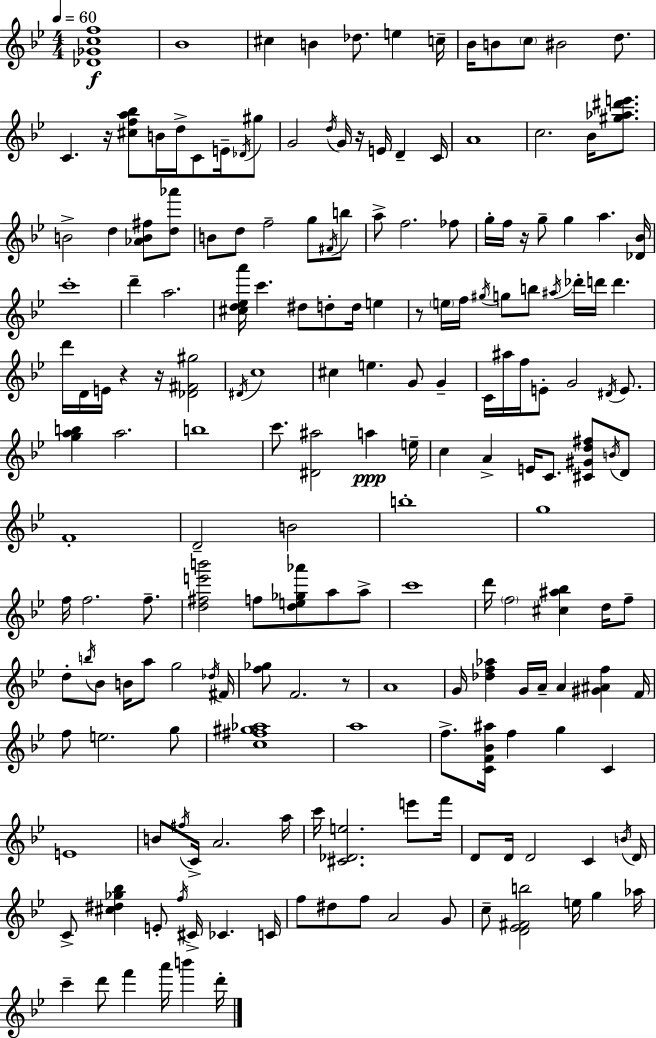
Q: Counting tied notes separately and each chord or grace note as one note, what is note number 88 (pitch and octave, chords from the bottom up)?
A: C6